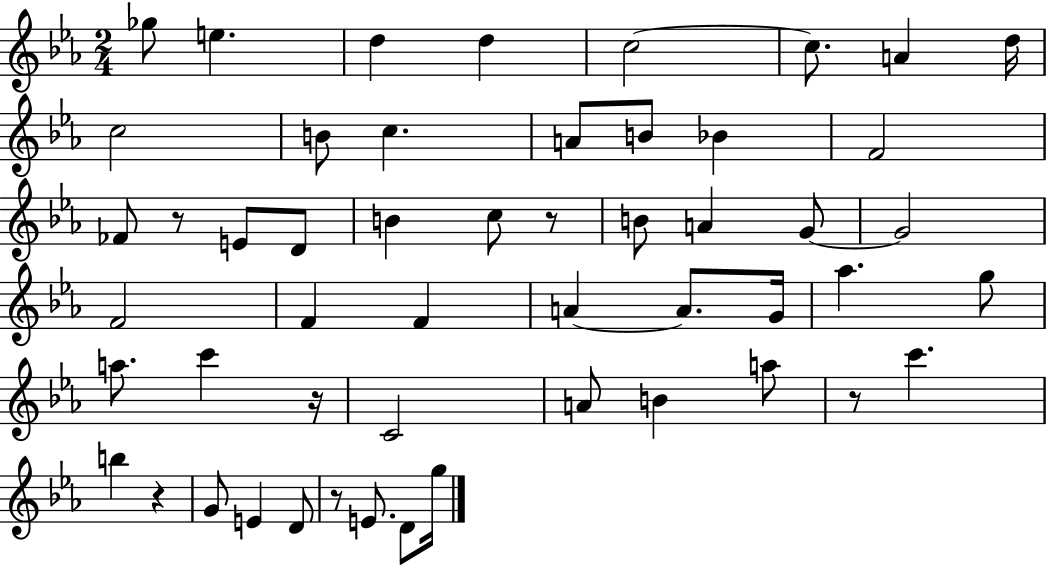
X:1
T:
M:2/4
L:1/8
K:Eb
_g =e3 | d2 d2 | c4- | c3/2 =A2 d/2 |
c4 | =B c3 | =A =B _B2 | F4 |
_F z =E D | =B2 c z | =B =A2 G- | G4 |
F4 | F2 F2 | =A2- =A3/2 G/2 | a3 g |
=a3/2 c'2 z/2 | C4 | =A =B2 =a | z c'3 |
=b2 z2 | G =E2 D | z =E3/2 D g/2 |]